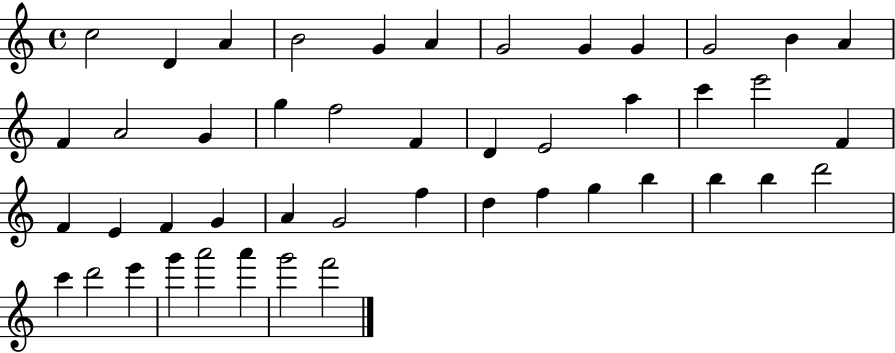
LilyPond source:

{
  \clef treble
  \time 4/4
  \defaultTimeSignature
  \key c \major
  c''2 d'4 a'4 | b'2 g'4 a'4 | g'2 g'4 g'4 | g'2 b'4 a'4 | \break f'4 a'2 g'4 | g''4 f''2 f'4 | d'4 e'2 a''4 | c'''4 e'''2 f'4 | \break f'4 e'4 f'4 g'4 | a'4 g'2 f''4 | d''4 f''4 g''4 b''4 | b''4 b''4 d'''2 | \break c'''4 d'''2 e'''4 | g'''4 a'''2 a'''4 | g'''2 f'''2 | \bar "|."
}